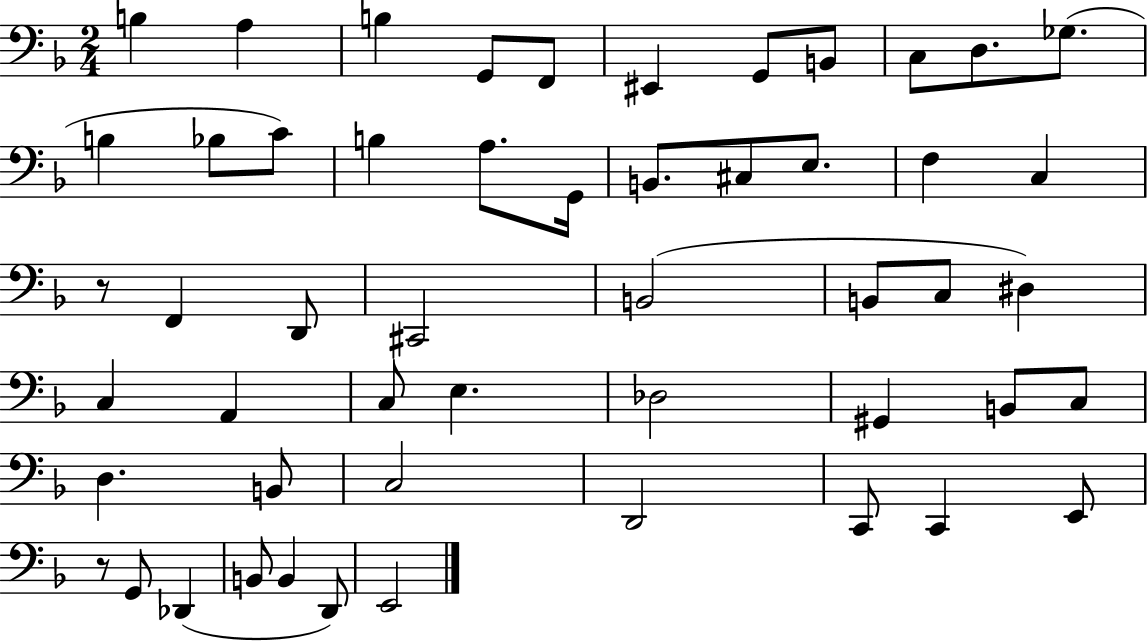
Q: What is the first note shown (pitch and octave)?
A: B3